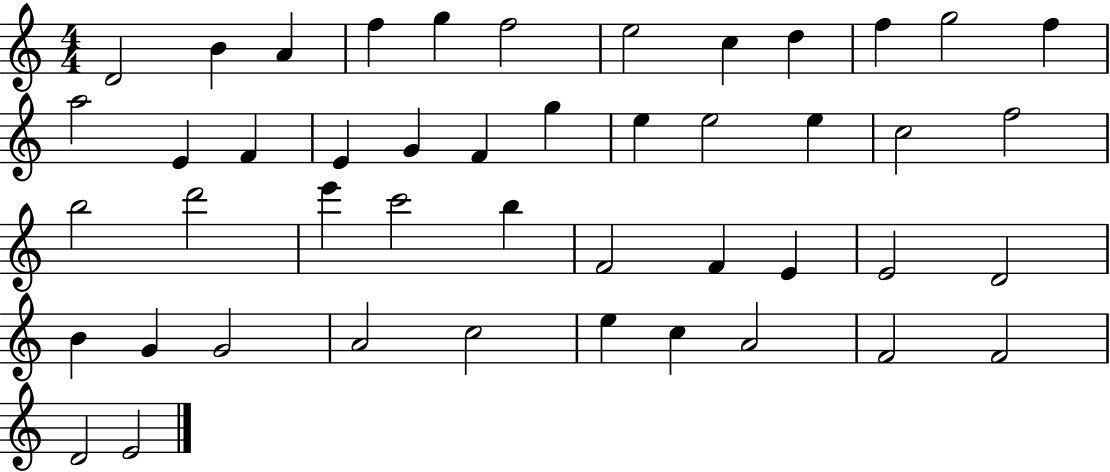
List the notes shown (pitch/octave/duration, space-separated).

D4/h B4/q A4/q F5/q G5/q F5/h E5/h C5/q D5/q F5/q G5/h F5/q A5/h E4/q F4/q E4/q G4/q F4/q G5/q E5/q E5/h E5/q C5/h F5/h B5/h D6/h E6/q C6/h B5/q F4/h F4/q E4/q E4/h D4/h B4/q G4/q G4/h A4/h C5/h E5/q C5/q A4/h F4/h F4/h D4/h E4/h